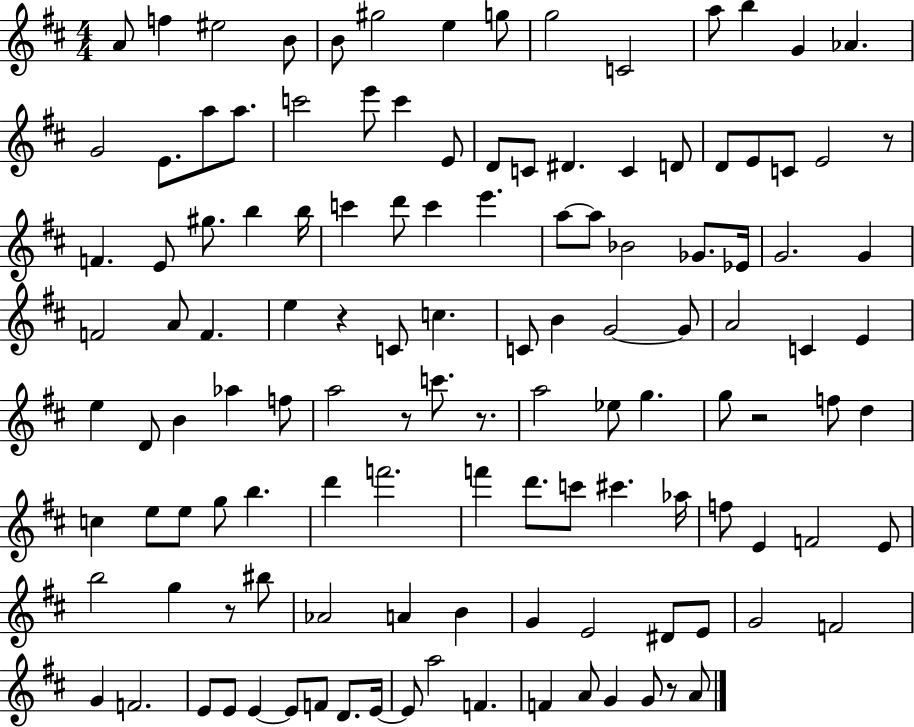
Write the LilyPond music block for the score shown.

{
  \clef treble
  \numericTimeSignature
  \time 4/4
  \key d \major
  a'8 f''4 eis''2 b'8 | b'8 gis''2 e''4 g''8 | g''2 c'2 | a''8 b''4 g'4 aes'4. | \break g'2 e'8. a''8 a''8. | c'''2 e'''8 c'''4 e'8 | d'8 c'8 dis'4. c'4 d'8 | d'8 e'8 c'8 e'2 r8 | \break f'4. e'8 gis''8. b''4 b''16 | c'''4 d'''8 c'''4 e'''4. | a''8~ a''8 bes'2 ges'8. ees'16 | g'2. g'4 | \break f'2 a'8 f'4. | e''4 r4 c'8 c''4. | c'8 b'4 g'2~ g'8 | a'2 c'4 e'4 | \break e''4 d'8 b'4 aes''4 f''8 | a''2 r8 c'''8. r8. | a''2 ees''8 g''4. | g''8 r2 f''8 d''4 | \break c''4 e''8 e''8 g''8 b''4. | d'''4 f'''2. | f'''4 d'''8. c'''8 cis'''4. aes''16 | f''8 e'4 f'2 e'8 | \break b''2 g''4 r8 bis''8 | aes'2 a'4 b'4 | g'4 e'2 dis'8 e'8 | g'2 f'2 | \break g'4 f'2. | e'8 e'8 e'4~ e'8 f'8 d'8. e'16~ | e'8 a''2 f'4. | f'4 a'8 g'4 g'8 r8 a'8 | \break \bar "|."
}